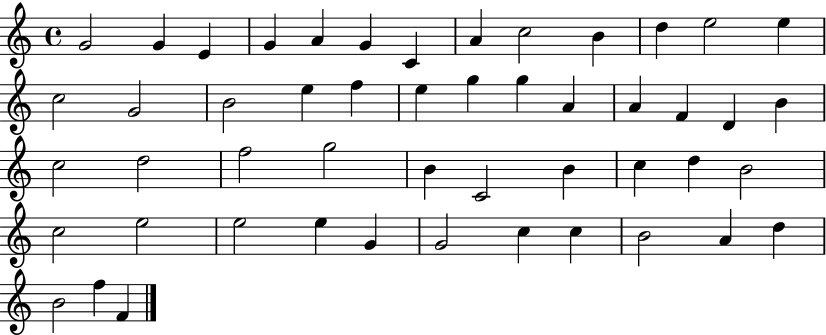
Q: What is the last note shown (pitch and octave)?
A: F4